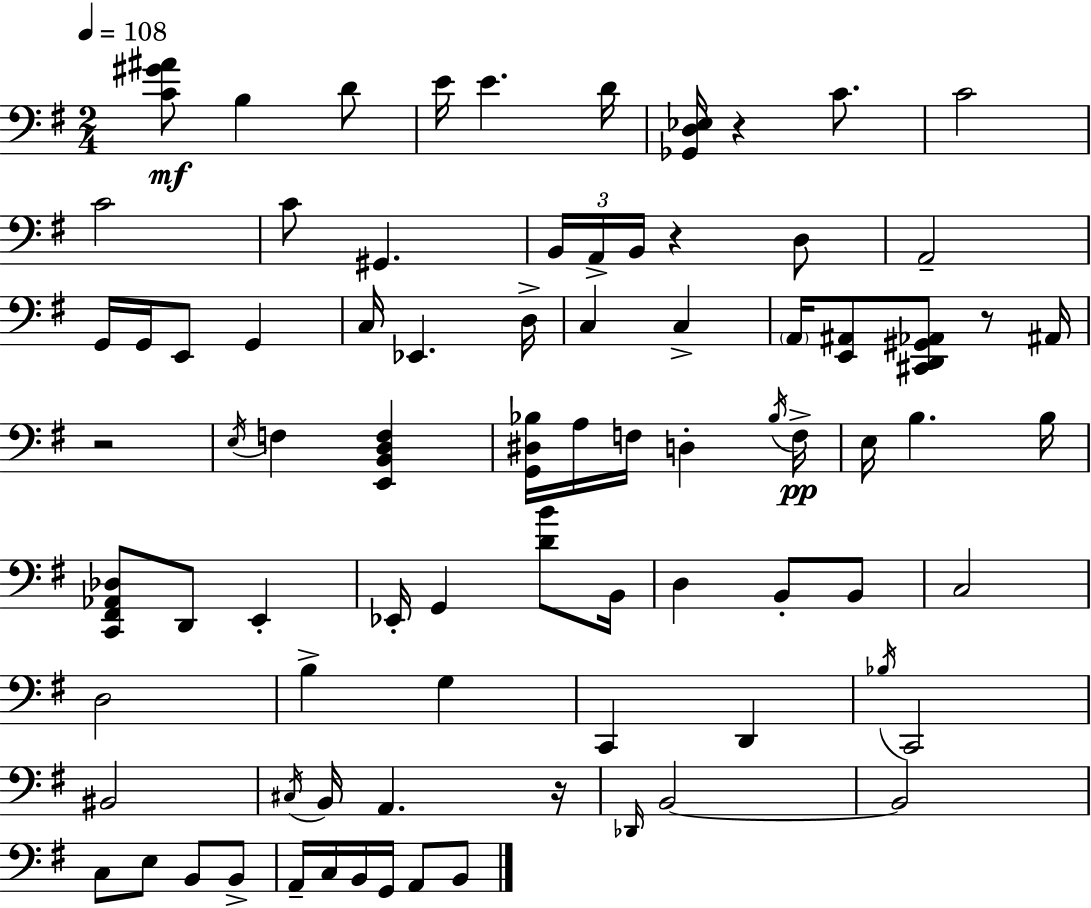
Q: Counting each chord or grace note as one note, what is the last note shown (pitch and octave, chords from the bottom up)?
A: B2